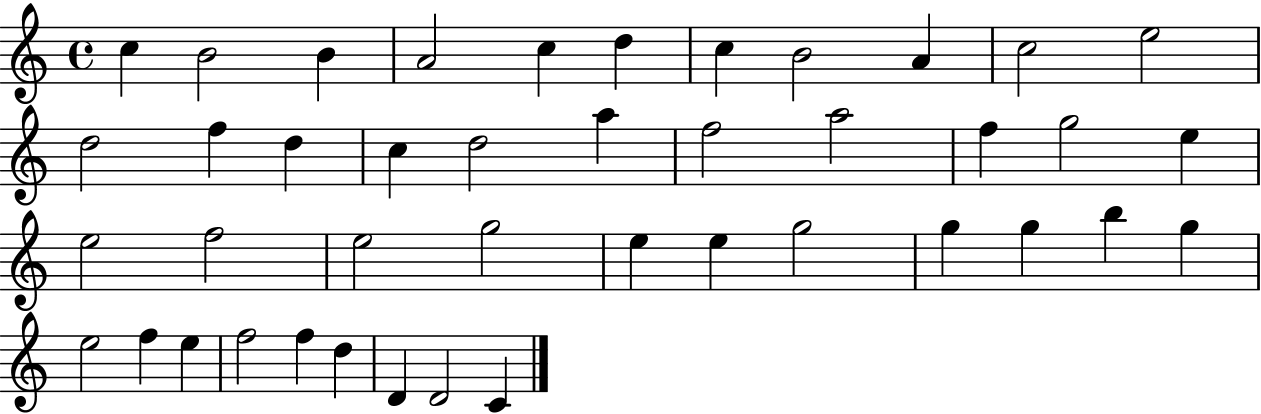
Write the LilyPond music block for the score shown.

{
  \clef treble
  \time 4/4
  \defaultTimeSignature
  \key c \major
  c''4 b'2 b'4 | a'2 c''4 d''4 | c''4 b'2 a'4 | c''2 e''2 | \break d''2 f''4 d''4 | c''4 d''2 a''4 | f''2 a''2 | f''4 g''2 e''4 | \break e''2 f''2 | e''2 g''2 | e''4 e''4 g''2 | g''4 g''4 b''4 g''4 | \break e''2 f''4 e''4 | f''2 f''4 d''4 | d'4 d'2 c'4 | \bar "|."
}